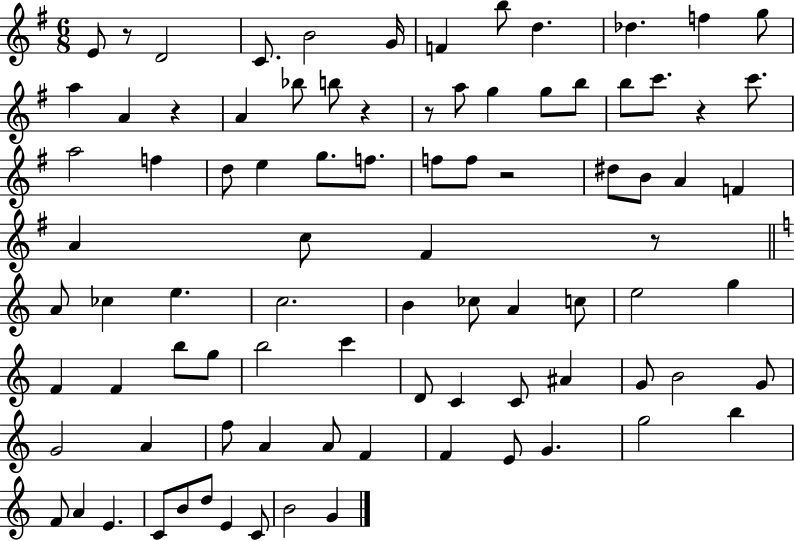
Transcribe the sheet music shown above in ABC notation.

X:1
T:
M:6/8
L:1/8
K:G
E z D4 | C3/2 B4 G/2 | =F2 b d3 | _d3 =f2 g |
a2 A2 z2 | A2 _b =b z2 | z a g2 g b | b c'3/2 z2 c'3/2 |
a4 =f2 | d e2 g3/2 =f3/2 | =f =f z4 | ^d B A2 =F2 |
A2 c F2 z ||
K:Am
A _c2 e3 | c6 | B2 _c A2 =c | e4 g2 |
F2 F2 b g | b4 c'2 | D C2 C ^A2 | G B4 G |
G4 A2 | f A2 A F2 | F2 E G3 | g4 b2 |
F A2 E3 | C B d E2 C | B4 G2 |]